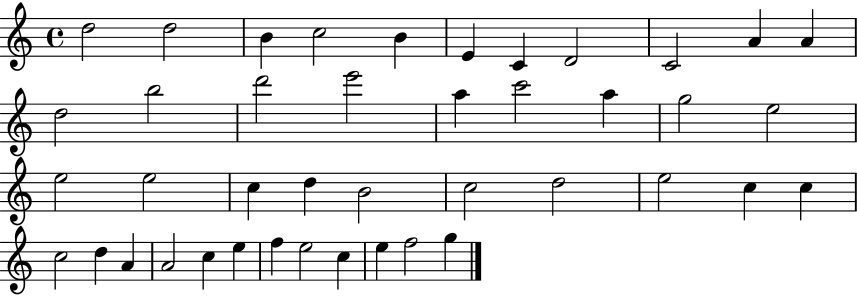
X:1
T:
M:C
L:1/8
K:C
d4 d4 | B2 c4 B2 | E2 C2 D4 | C4 A2 A2 |
d4 b4 | d'4 e'4 | a2 c'4 a2 | g4 e4 |
e4 e4 | c2 d2 B4 | c4 d4 | e4 c2 c2 |
c4 d2 A2 | A4 c2 e2 | f2 e4 c2 | e2 f4 g2 |]